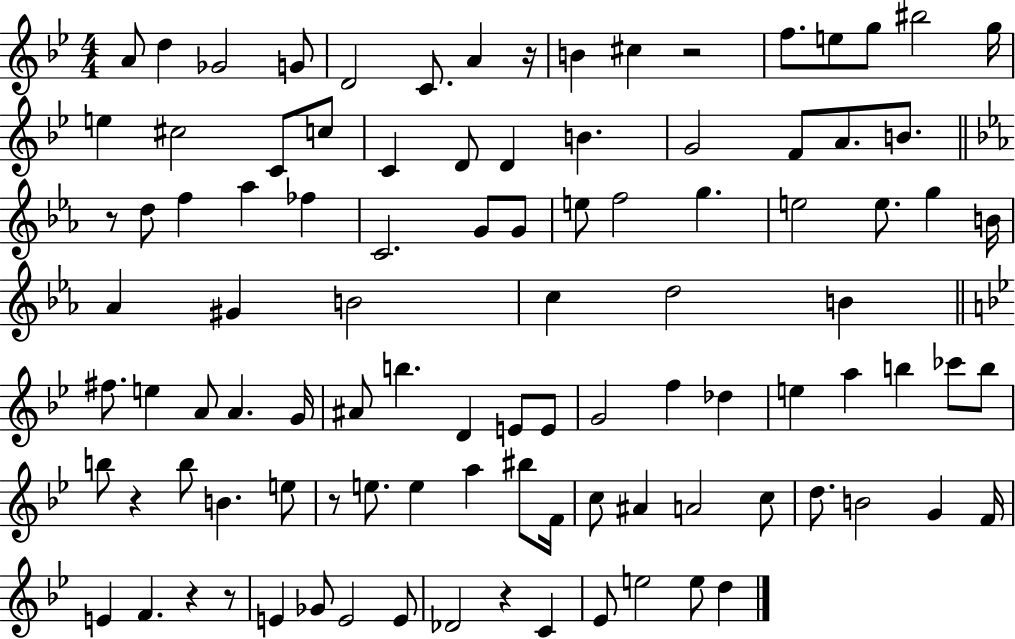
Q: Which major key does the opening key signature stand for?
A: Bb major